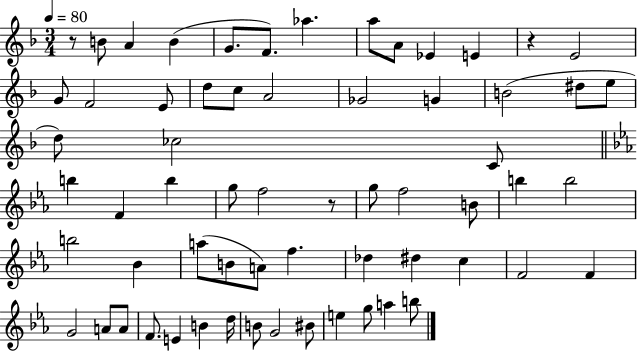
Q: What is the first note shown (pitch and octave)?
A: B4